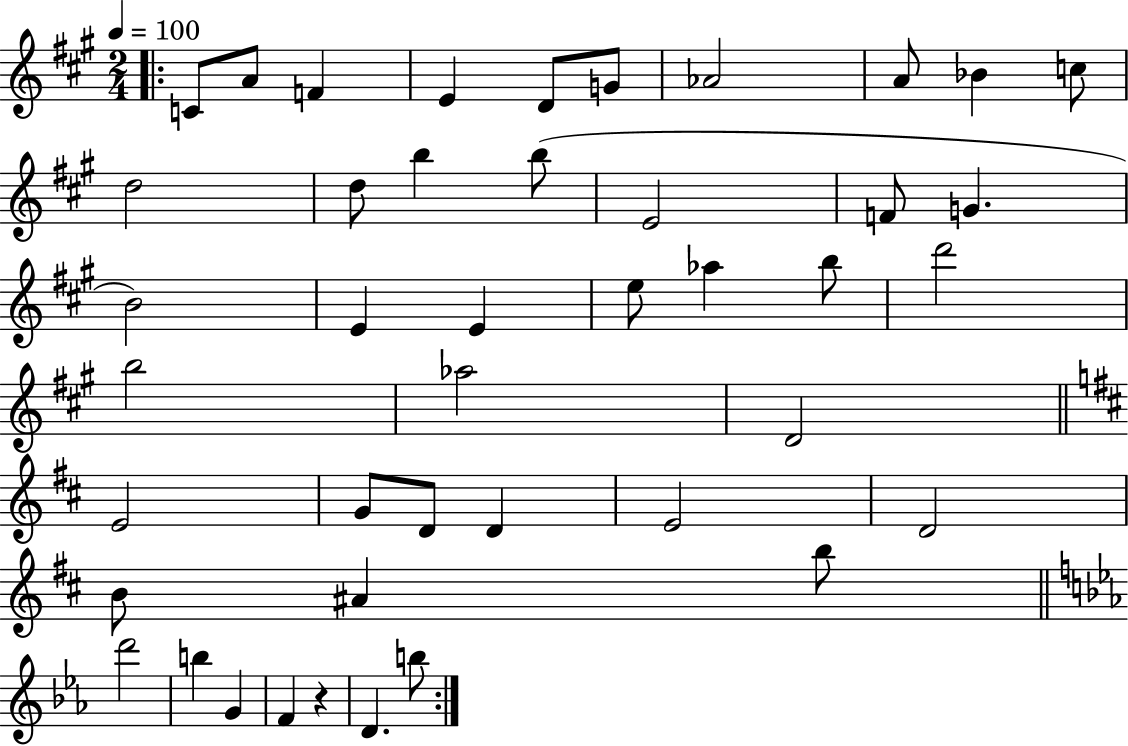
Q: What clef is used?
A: treble